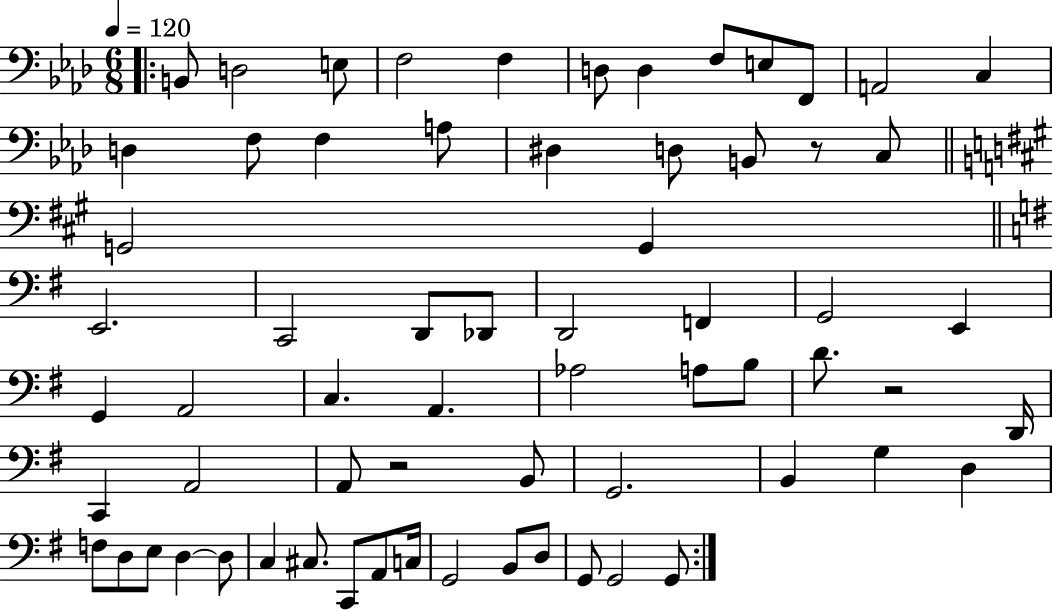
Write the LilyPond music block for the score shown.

{
  \clef bass
  \numericTimeSignature
  \time 6/8
  \key aes \major
  \tempo 4 = 120
  \repeat volta 2 { \bar ".|:" b,8 d2 e8 | f2 f4 | d8 d4 f8 e8 f,8 | a,2 c4 | \break d4 f8 f4 a8 | dis4 d8 b,8 r8 c8 | \bar "||" \break \key a \major g,2 g,4 | \bar "||" \break \key g \major e,2. | c,2 d,8 des,8 | d,2 f,4 | g,2 e,4 | \break g,4 a,2 | c4. a,4. | aes2 a8 b8 | d'8. r2 d,16 | \break c,4 a,2 | a,8 r2 b,8 | g,2. | b,4 g4 d4 | \break f8 d8 e8 d4~ d8 | c4 cis8. c,8 a,8 c16 | g,2 b,8 d8 | g,8 g,2 g,8 | \break }
}